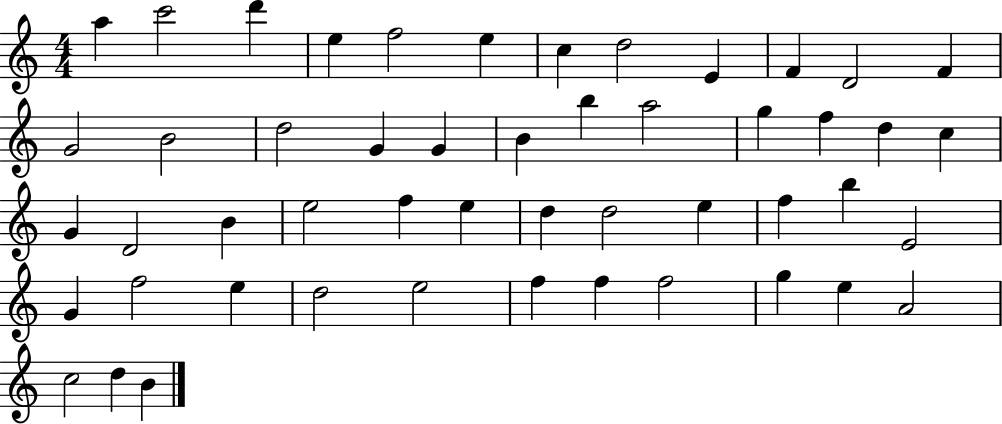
A5/q C6/h D6/q E5/q F5/h E5/q C5/q D5/h E4/q F4/q D4/h F4/q G4/h B4/h D5/h G4/q G4/q B4/q B5/q A5/h G5/q F5/q D5/q C5/q G4/q D4/h B4/q E5/h F5/q E5/q D5/q D5/h E5/q F5/q B5/q E4/h G4/q F5/h E5/q D5/h E5/h F5/q F5/q F5/h G5/q E5/q A4/h C5/h D5/q B4/q